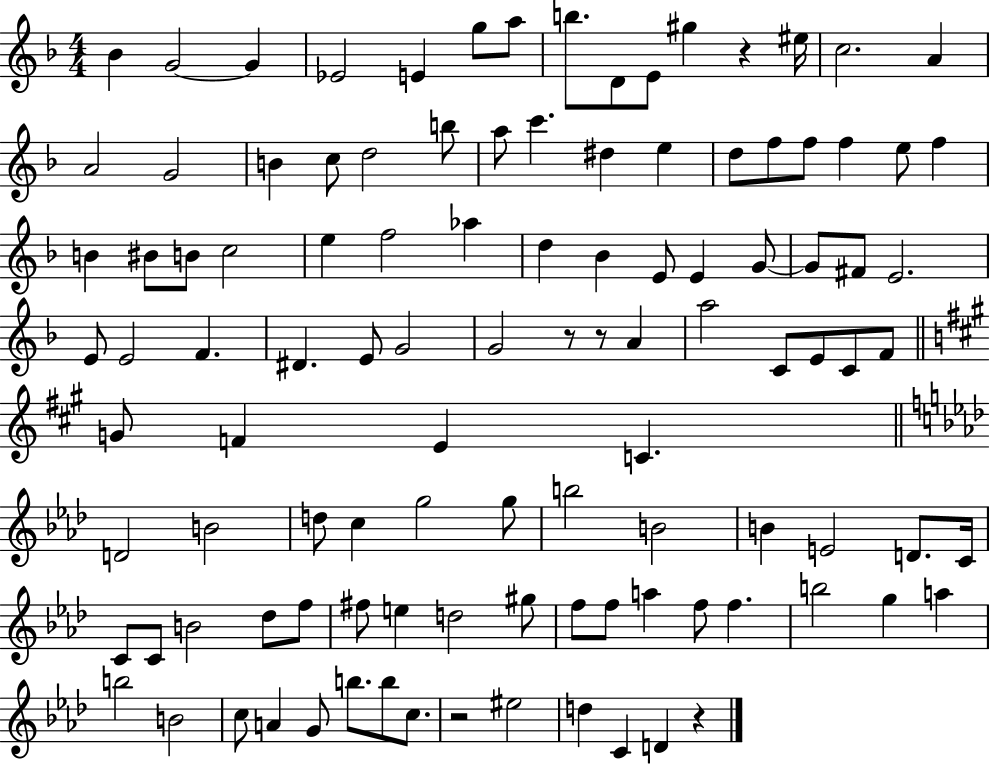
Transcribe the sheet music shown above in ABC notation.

X:1
T:
M:4/4
L:1/8
K:F
B2 G4- G2 | _E4 =E2 g a | =b3/2 D E ^g2 z2 ^e/2 | c6 A2 |
A4 G4 | =B2 c d4 =b | a c'3 ^d2 e2 | d f f f2 e f2 |
=B2 ^B =B c4 | e2 f4 _a2 | d2 B2 E E2 G- | G ^F E6 |
E E4 F3 | ^D3 E G4 | G4 z z A2 | a4 C E C F ||
K:A
=G =F2 E2 =C3 ||
K:Ab
=D4 =B4 | =d c2 g4 g | =b4 =B4 | =B2 =E4 =D3/2 C/2 |
C C =B4 d f | ^f =e2 =d4 ^g | f f =a2 f f3 | =b4 g2 =a2 |
=b4 =B4 | c =A2 G =b3/2 =b c3/2 | z4 ^e4 | =d2 C2 =D2 z2 |]